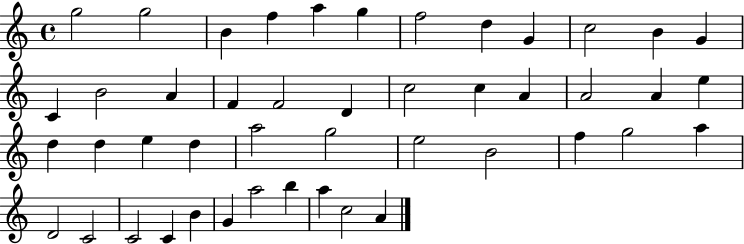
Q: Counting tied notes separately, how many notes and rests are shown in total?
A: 46